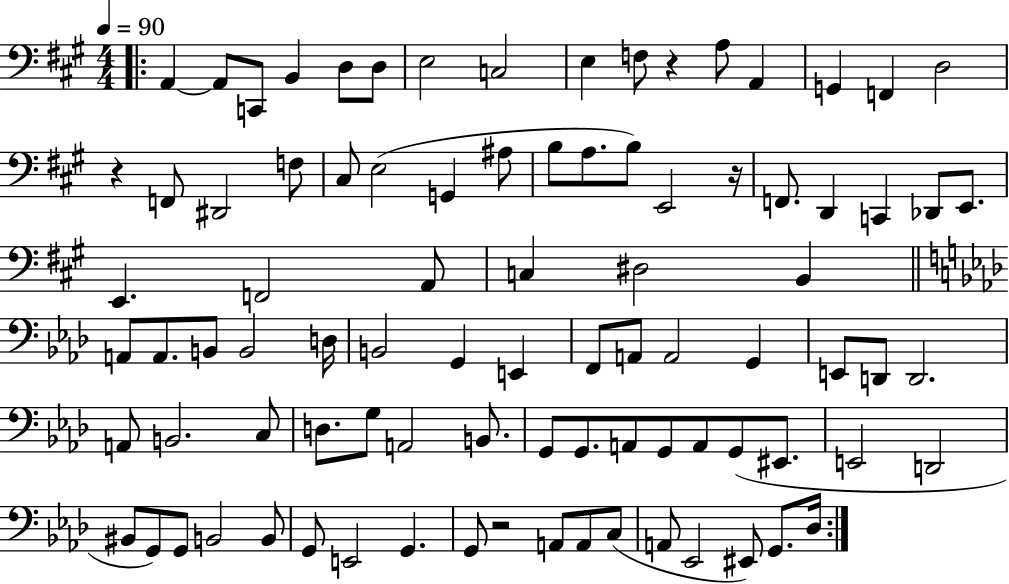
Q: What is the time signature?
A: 4/4